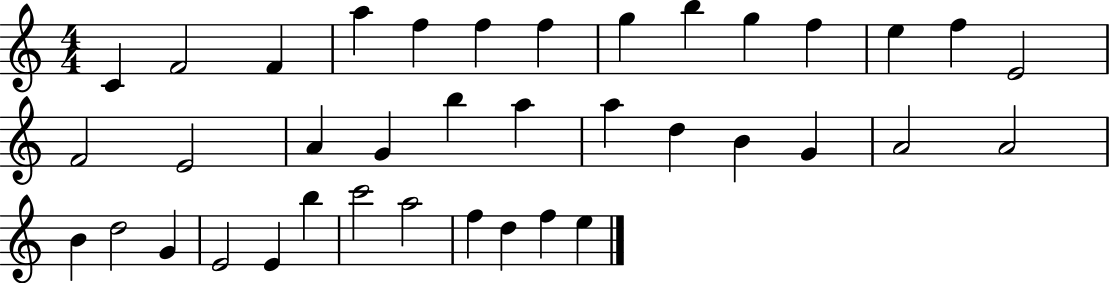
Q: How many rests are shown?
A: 0